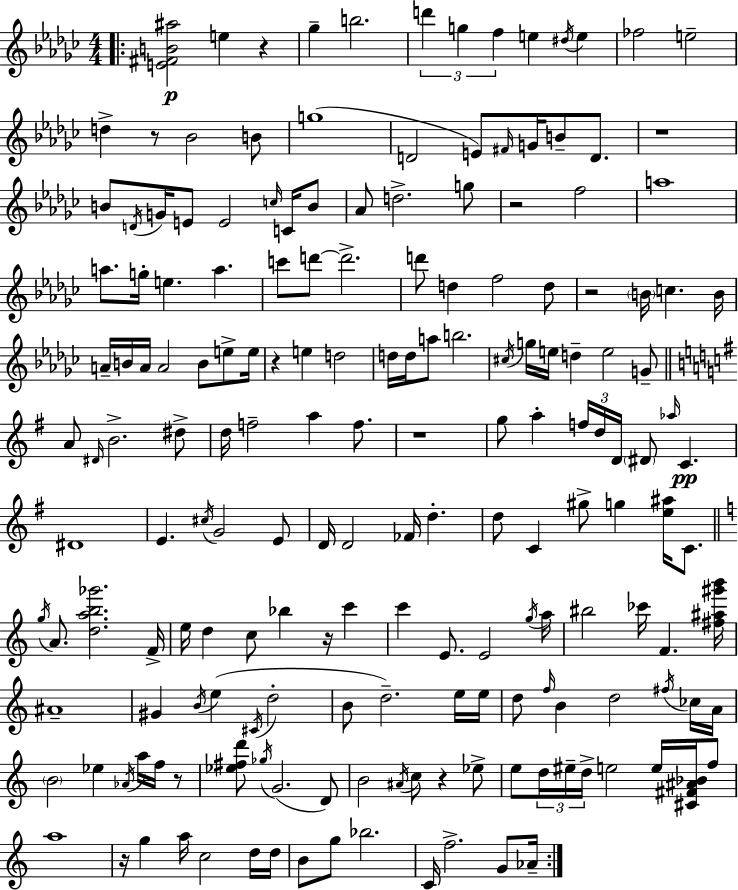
X:1
T:
M:4/4
L:1/8
K:Ebm
|: !p![=E^F=B^a]4 =e2 z2 | !tenuto!g2 =b6 | (3=d'2 =g2 f2 =e2 {/^d/2} =e2 | _f4 !tenuto!=e4 |
!accent!=d2 z B4 =B | (=g8 | =D4 =E) {^F/2} =G/2 !tenuto!=B =D3/2 | z8 |
=B {/=D/2} =G/2 =E =E4 {=c/2} =C/2 =B | A !accent!=d6 =g | z4 f4 | =a8 |
=a3/2 .=g/2 =e3 =a3 | =c' =d'- !accent!=d'6 | =d' =d2 f4 =d | z4 =B/2 =c3 =B/2 |
!tenuto!=A/2 =B/2 =A/2 =A4 =B !accent!=e =e/2 | z2 =e2 =d4 | =d/2 =d/2 =a =b6 | {/^c/2} =g/2 =e/2 !tenuto!=d2 =e4 !tenuto!=G ||
K:G
A {^D/2} !accent!B6 !accent!^d | d/2 !tenuto!=f4 a2 =f3/2 | z8 | g .a2 (3=f/2 d/2 D/2 ^D {_a/2} !pp!C3 |
^D8 | E3 {/^c/2} G4 E | D/2 D4 _F/2 .d3 | d C2 !accent!^g =g2 [e^a]/2 C3/2 ||
K:Am
{/g/2} A3/2 [dab_g']6 !accent!F/2 | e/2 d2 c _b2 z/2 c'2 | c'2 E3/2 E4 {/g/2} a/2 | ^b4 _c'/2 F3 [^f^a^g'=b']/2 |
!tenuto!^A8 | ^G2 {/B/2} (e2 {/^C/2} .d4 | B !tenuto!d6) e/2 e/2 | d {f/2} B2 d4 {/^f/2} _c/2 A/2 |
B4 _e2 {/_A/2} =a/2 f/2 z | [_e^fd'] {/_g/2} (=G6 D) | B4 {/^A/2} c z2 !accent!_e | e (3d/2 !tenuto!^e/2 !accent!d/2 =e4 =e/2 [^C^F^A_B]/2 =f |
a8 | z/2 g2 a/2 c4 d/2 d/2 | B g _b6 | C/2 !accent!f6 G !tenuto!_A/2 :|